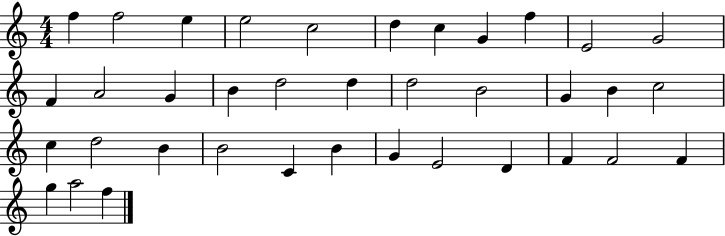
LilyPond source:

{
  \clef treble
  \numericTimeSignature
  \time 4/4
  \key c \major
  f''4 f''2 e''4 | e''2 c''2 | d''4 c''4 g'4 f''4 | e'2 g'2 | \break f'4 a'2 g'4 | b'4 d''2 d''4 | d''2 b'2 | g'4 b'4 c''2 | \break c''4 d''2 b'4 | b'2 c'4 b'4 | g'4 e'2 d'4 | f'4 f'2 f'4 | \break g''4 a''2 f''4 | \bar "|."
}